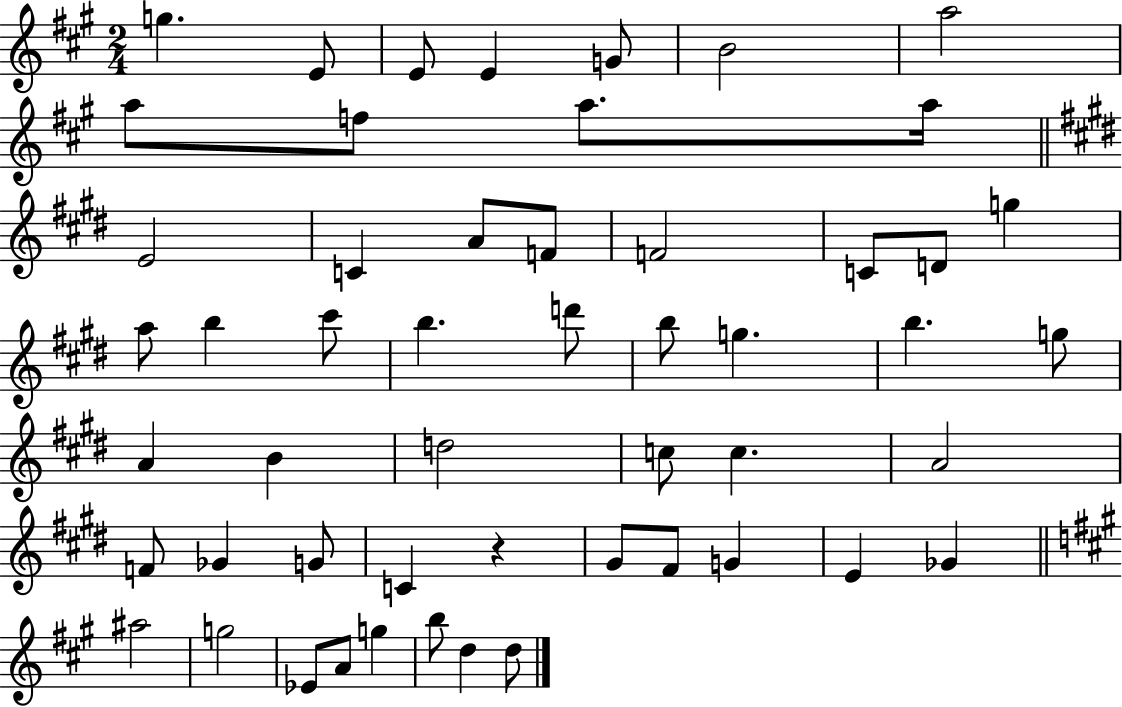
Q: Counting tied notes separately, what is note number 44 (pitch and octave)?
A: A#5